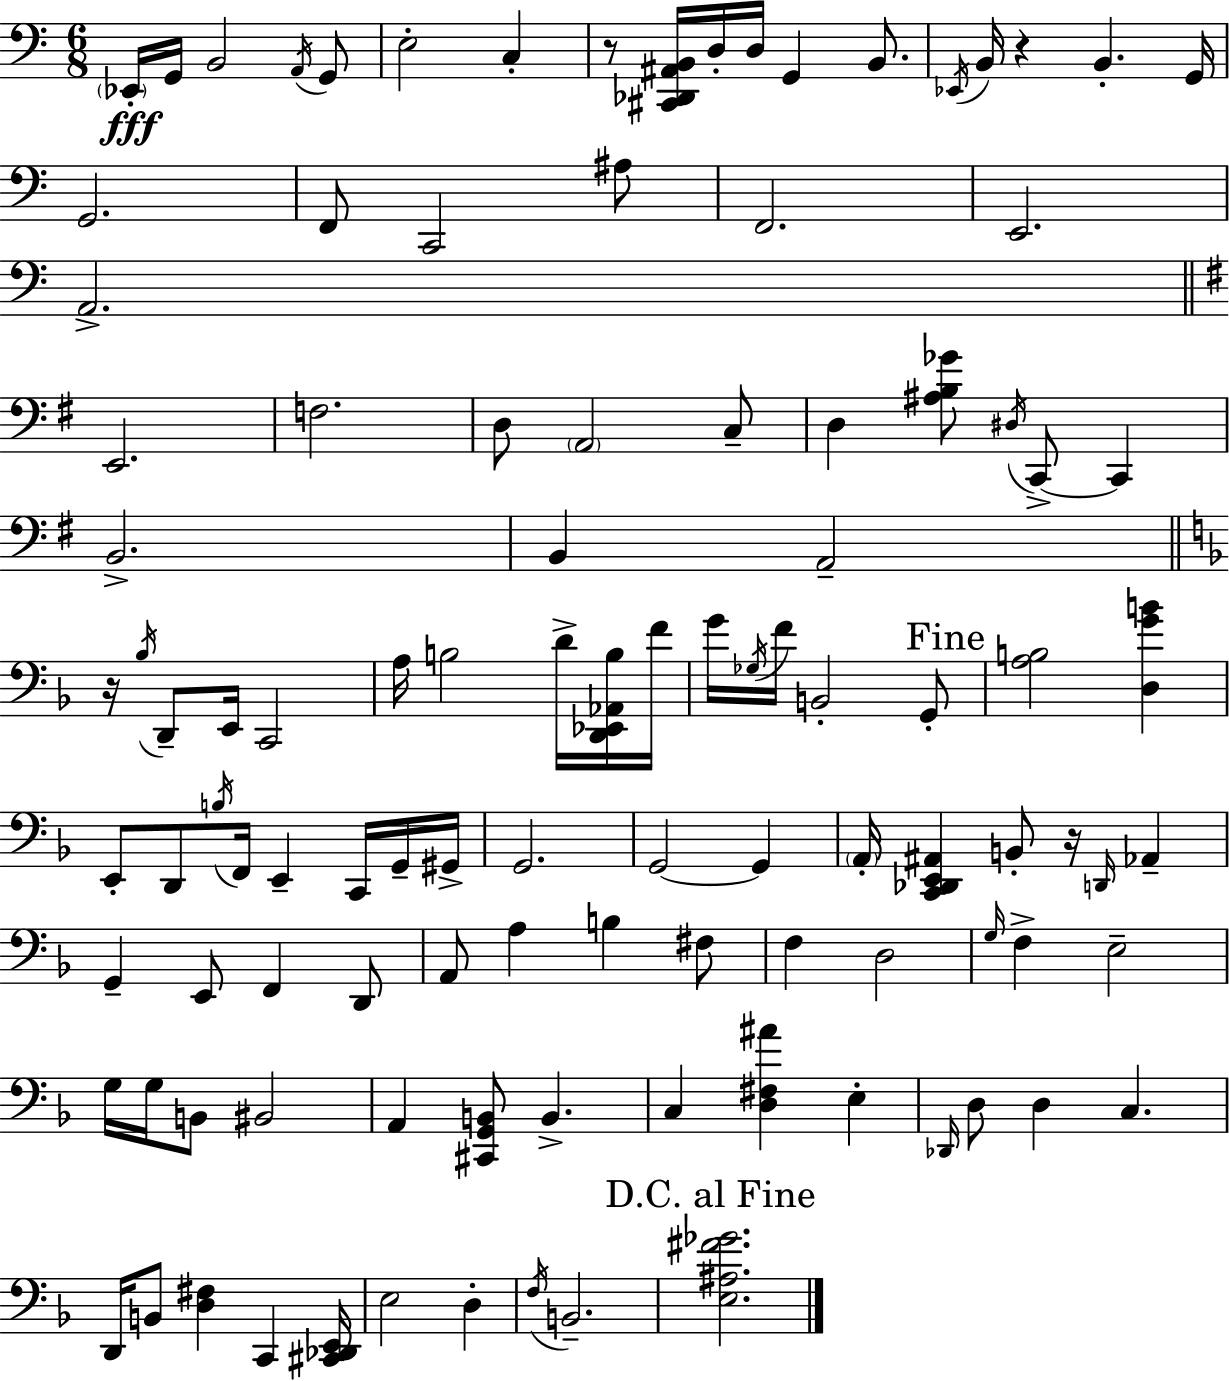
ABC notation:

X:1
T:
M:6/8
L:1/8
K:C clef=bass
!fff!._E,,/2 G,,/2 B,,4 {/A,,/2} G,, | .E,4 .C,2 | z [^C,,_D,,^A,,B,,]/2 .=D,/2 =D,/2 G,,2 B,,3/2 | {/_E,,/2} B,,/2 z2 .B,,3 G,,/2 |
G,,6 | F,, C,,4 ^A, | F,,6 | E,,6 |
!accent!A,,6 ||
K:G clef=bass
E,,6 | =F,6 | D, A,,4 !tenuto!C, | D,2 [^A,B,_G] {/^D,/2} !accent!C,,- C,,2 |
!accent!B,,6 | B,,2 !tenuto!A,,4 ||
K:F clef=bass
z/2 {/B,/2} !tenuto!D,, E,,/2 C,,4 | A,/2 =B,4 !accent!D/2 [D,,_E,,_A,,=B,]/2 F/2 | G/2 {/_G,/2} F/2 .=B,,4 .=G,, "^Fine"| [A,=B,]4 [D,G=B]2 |
.E,, D,, {/=B,/2} F,,/2 !tenuto!E,,2 C,,/2 !tenuto!G,,/2 !accent!^G,,/2 | G,,6 | G,,4- G,,2 | .A,,/2 [C,,_D,,E,,^A,,]2 .=B,, z/2 {=D,,/2} !tenuto!_A,,2 |
!tenuto!G,,2 E,, F,,2 D,, | A,, A,2 =B,2 ^F, | F,2 D,4 | {G,/2} !accent!F,2 !tenuto!E,4 |
G,/2 G,/2 =B,, ^B,,4 | A,,2 [^C,,G,,=B,,] !accent!=B,,3 | C,2 [D,^F,^A]2 .E,2 | {_D,,/2} =D, =D,2 C,3 |
D,,/2 =B,, [D,^F,]2 C,,2 [^C,,_D,,E,,]/2 | E,4 .D,2 | {/F,/2} !tenuto!=B,,6 | [E,^A,^F_G]6 "^D.C. al Fine"|]